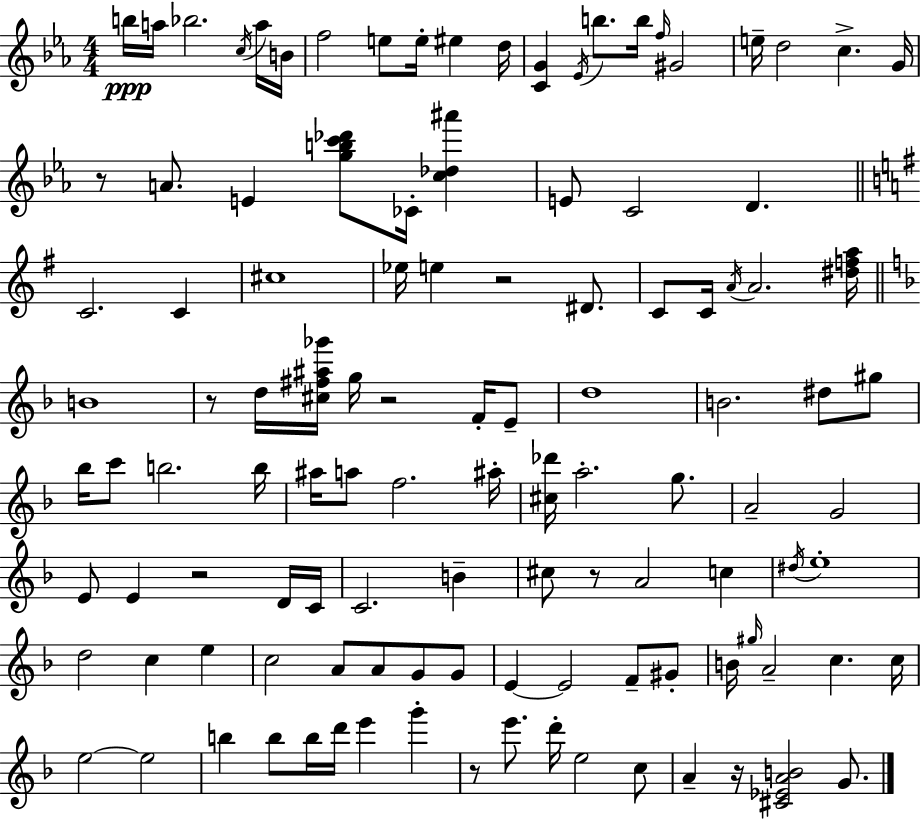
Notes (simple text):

B5/s A5/s Bb5/h. {C5/s} A5/s B4/s F5/h E5/e E5/s E#5/q D5/s [C4,G4]/q {Eb4/s} B5/e. B5/s {F5/s} G#4/h E5/s D5/h C5/q. G4/s R/e A4/e. E4/q [G5,B5,C6,Db6]/e Cb4/s [C5,Db5,A#6]/q E4/e C4/h D4/q. C4/h. C4/q C#5/w Eb5/s E5/q R/h D#4/e. C4/e C4/s {A4/s} A4/h. [D#5,F5,A5]/s B4/w R/e D5/s [C#5,F#5,A#5,Gb6]/s G5/s R/h F4/s E4/e D5/w B4/h. D#5/e G#5/e Bb5/s C6/e B5/h. B5/s A#5/s A5/e F5/h. A#5/s [C#5,Db6]/s A5/h. G5/e. A4/h G4/h E4/e E4/q R/h D4/s C4/s C4/h. B4/q C#5/e R/e A4/h C5/q {D#5/s} E5/w D5/h C5/q E5/q C5/h A4/e A4/e G4/e G4/e E4/q E4/h F4/e G#4/e B4/s {G#5/s} A4/h C5/q. C5/s E5/h E5/h B5/q B5/e B5/s D6/s E6/q G6/q R/e E6/e. D6/s E5/h C5/e A4/q R/s [C#4,Eb4,A4,B4]/h G4/e.